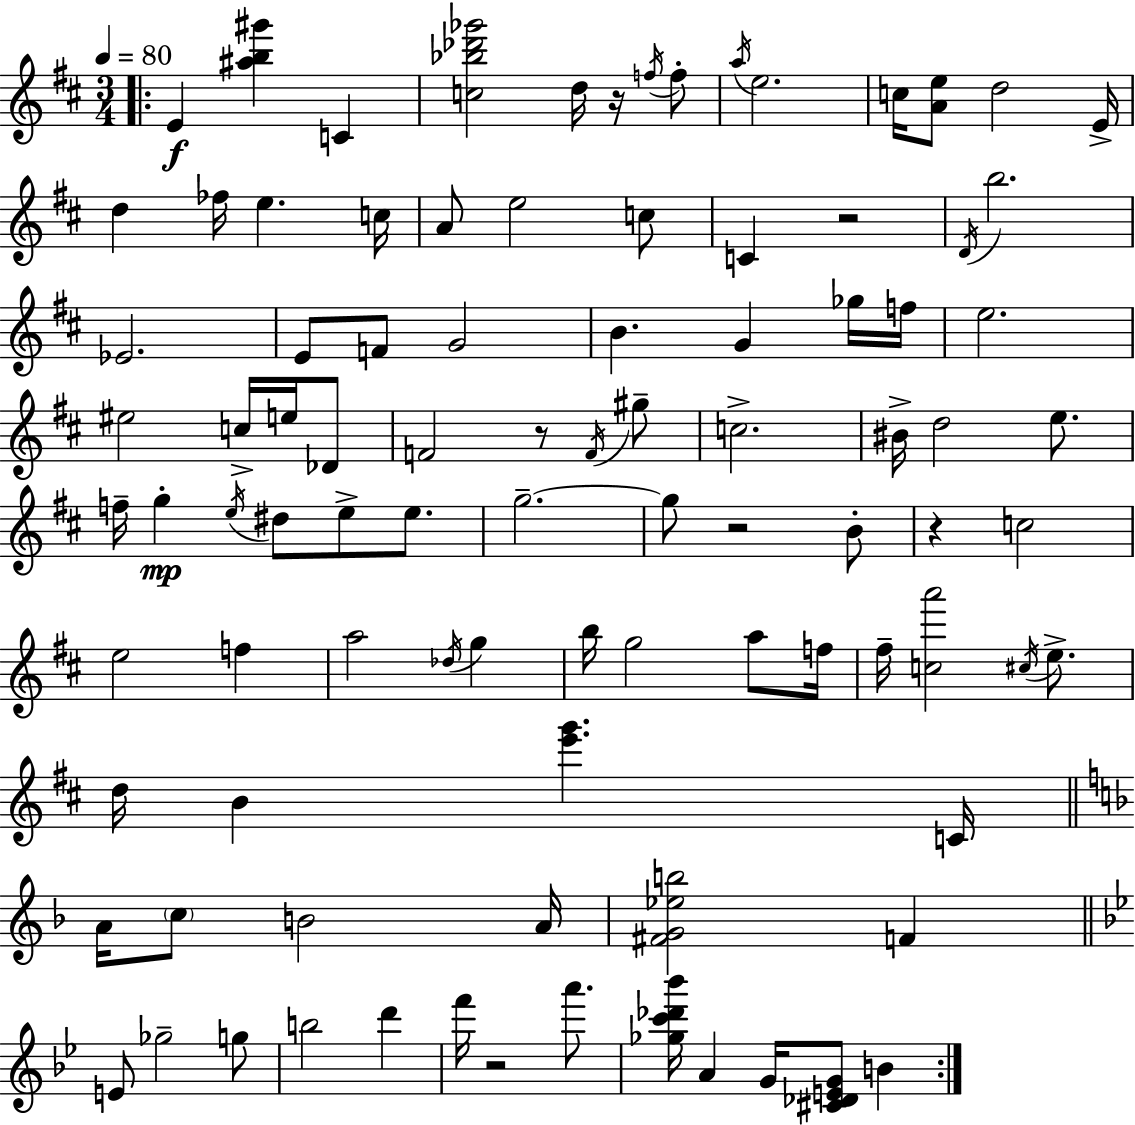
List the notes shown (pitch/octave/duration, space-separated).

E4/q [A#5,B5,G#6]/q C4/q [C5,Bb5,Db6,Gb6]/h D5/s R/s {F5/s} F5/e {A5/s} E5/h. C5/s [A4,E5]/e D5/h E4/s D5/q Fb5/s E5/q. C5/s A4/e E5/h C5/e C4/q R/h {D4/s} B5/h. Eb4/h. E4/e F4/e G4/h B4/q. G4/q Gb5/s F5/s E5/h. E#5/h C5/s E5/s Db4/e F4/h R/e {F4/s} G#5/e C5/h. B#4/s D5/h E5/e. F5/s G5/q {E5/s} D#5/e E5/e E5/e. G5/h. G5/e R/h B4/e R/q C5/h E5/h F5/q A5/h {Db5/s} G5/q B5/s G5/h A5/e F5/s F#5/s [C5,A6]/h {C#5/s} E5/e. D5/s B4/q [E6,G6]/q. C4/s A4/s C5/e B4/h A4/s [F#4,G4,Eb5,B5]/h F4/q E4/e Gb5/h G5/e B5/h D6/q F6/s R/h A6/e. [Gb5,C6,Db6,Bb6]/s A4/q G4/s [C#4,Db4,E4,G4]/e B4/q